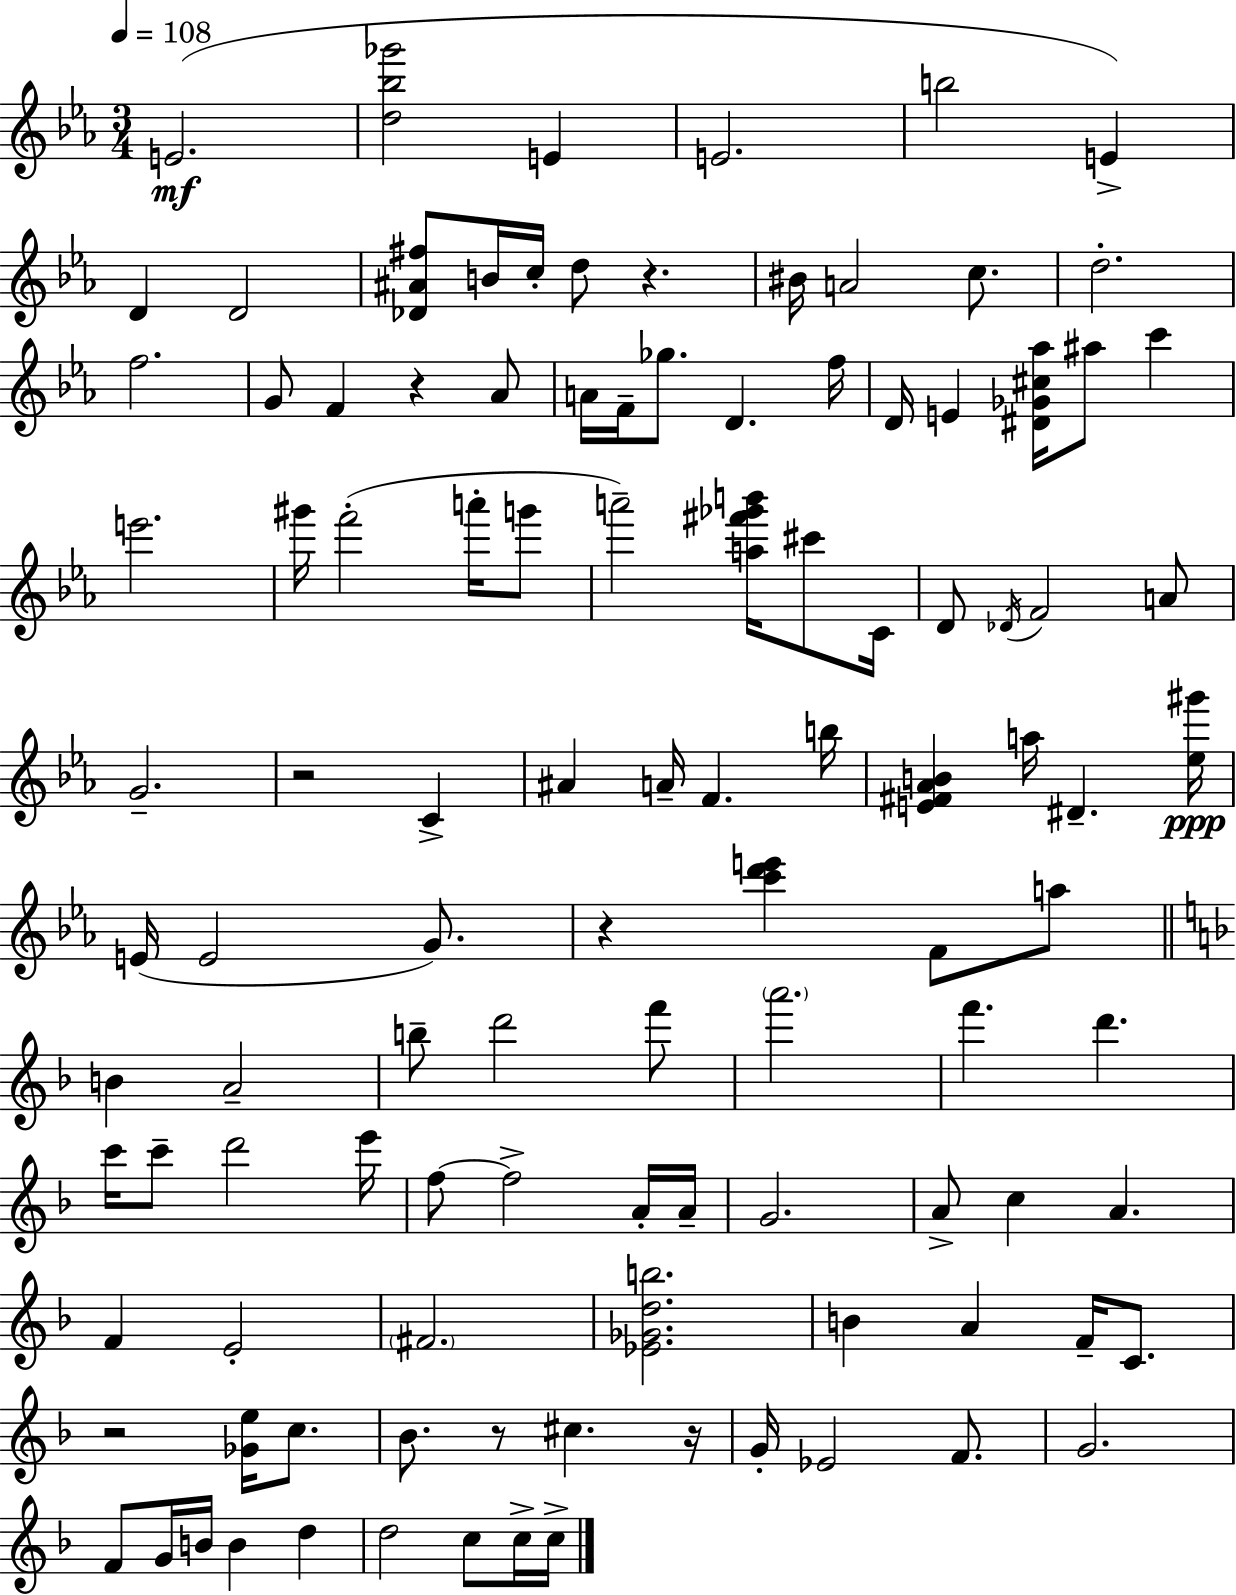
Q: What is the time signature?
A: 3/4